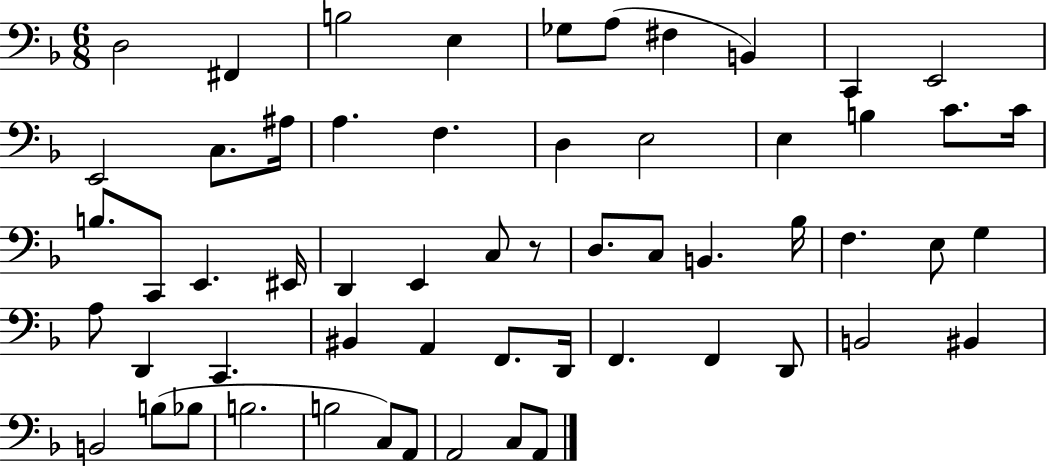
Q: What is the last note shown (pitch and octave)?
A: A2